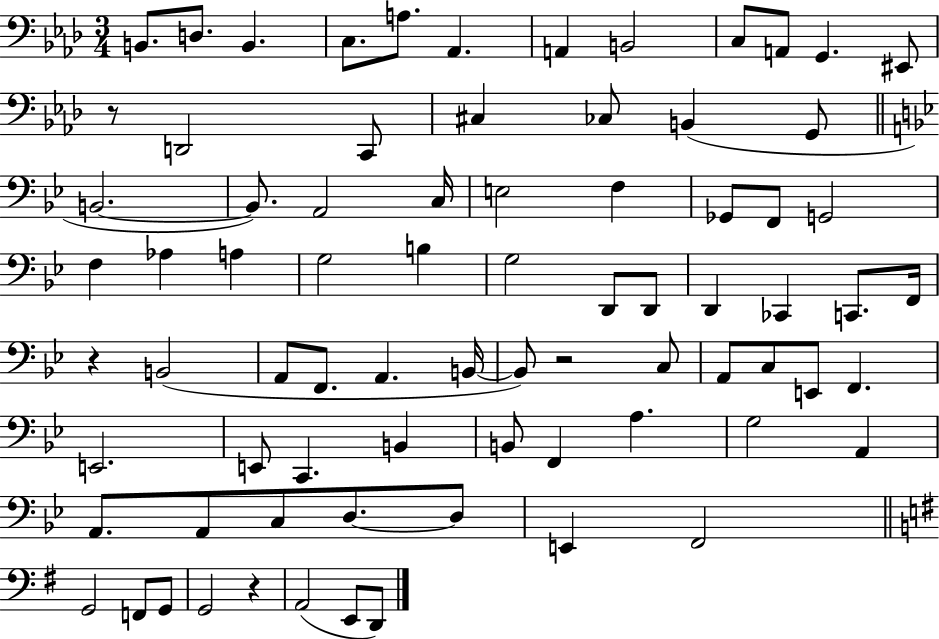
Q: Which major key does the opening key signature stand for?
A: Ab major